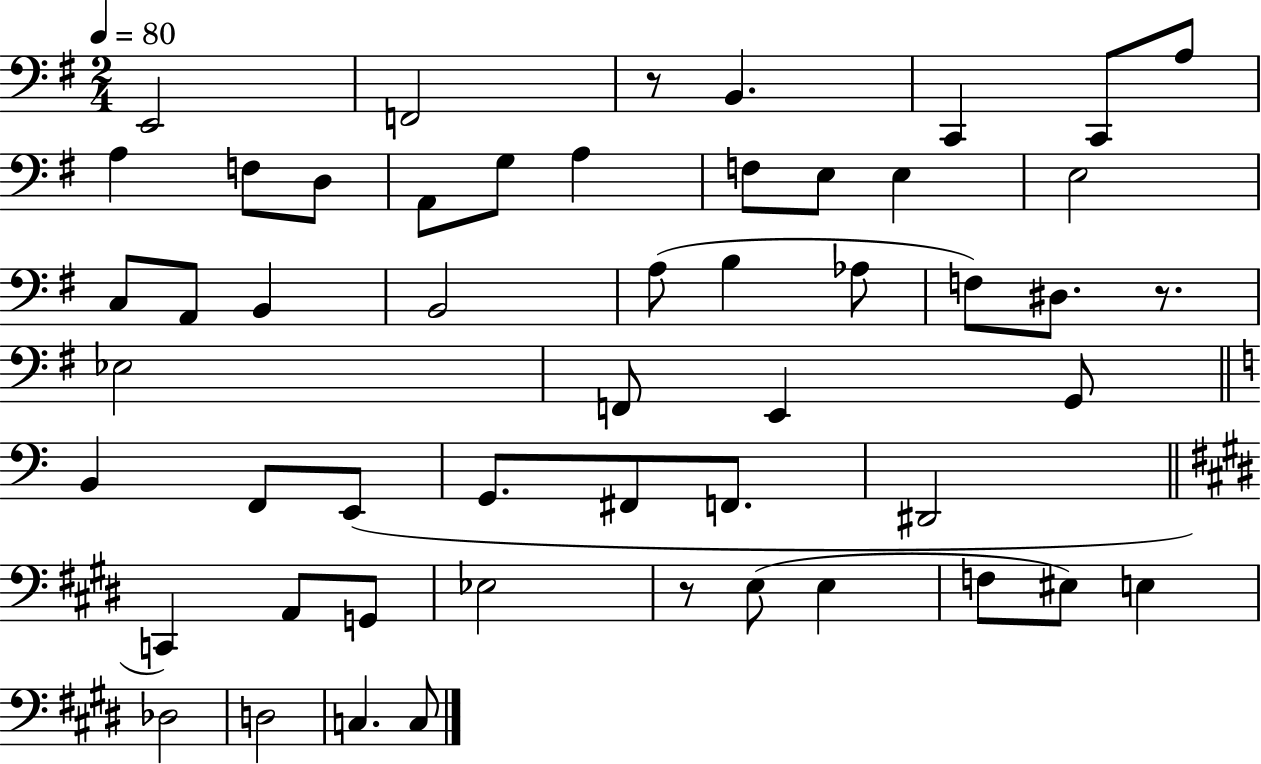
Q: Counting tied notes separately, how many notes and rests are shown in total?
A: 52